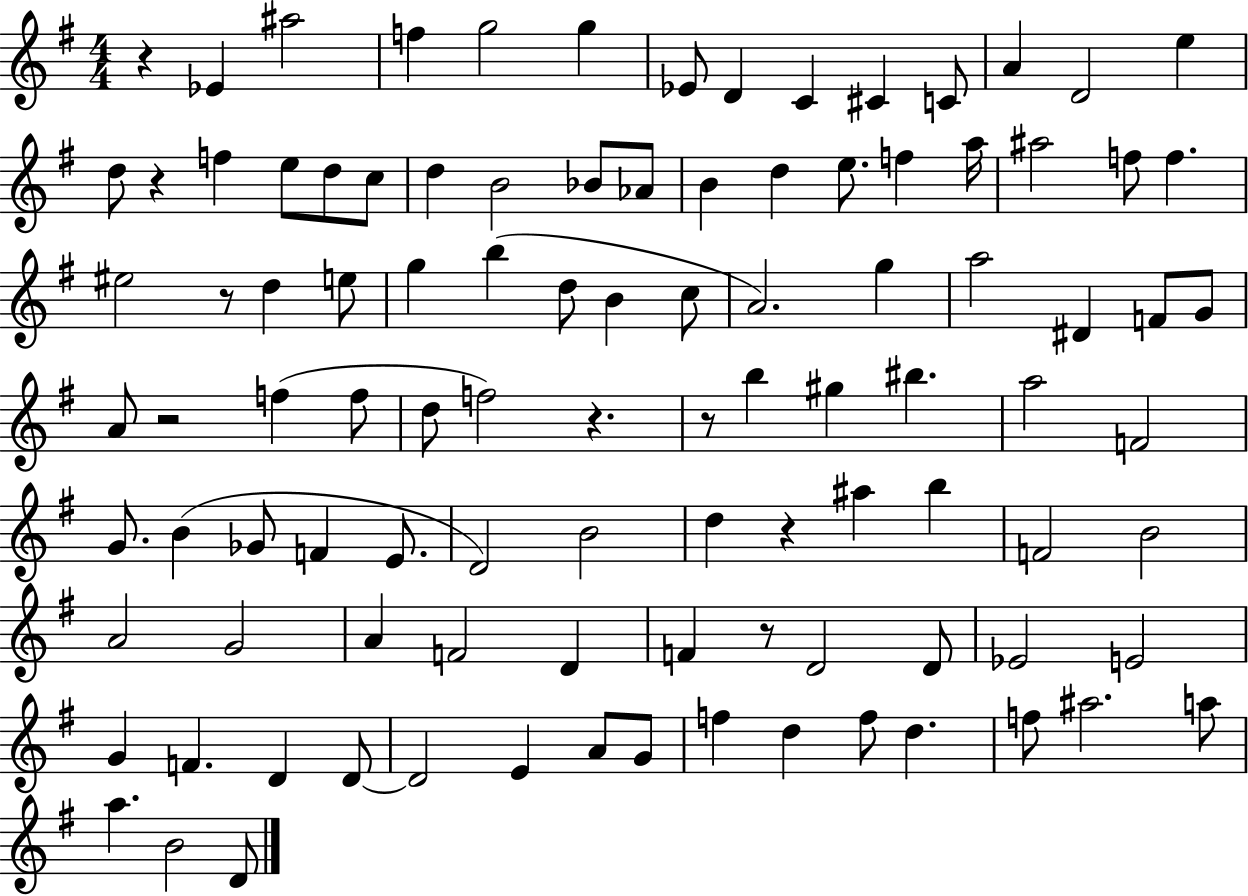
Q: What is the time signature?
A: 4/4